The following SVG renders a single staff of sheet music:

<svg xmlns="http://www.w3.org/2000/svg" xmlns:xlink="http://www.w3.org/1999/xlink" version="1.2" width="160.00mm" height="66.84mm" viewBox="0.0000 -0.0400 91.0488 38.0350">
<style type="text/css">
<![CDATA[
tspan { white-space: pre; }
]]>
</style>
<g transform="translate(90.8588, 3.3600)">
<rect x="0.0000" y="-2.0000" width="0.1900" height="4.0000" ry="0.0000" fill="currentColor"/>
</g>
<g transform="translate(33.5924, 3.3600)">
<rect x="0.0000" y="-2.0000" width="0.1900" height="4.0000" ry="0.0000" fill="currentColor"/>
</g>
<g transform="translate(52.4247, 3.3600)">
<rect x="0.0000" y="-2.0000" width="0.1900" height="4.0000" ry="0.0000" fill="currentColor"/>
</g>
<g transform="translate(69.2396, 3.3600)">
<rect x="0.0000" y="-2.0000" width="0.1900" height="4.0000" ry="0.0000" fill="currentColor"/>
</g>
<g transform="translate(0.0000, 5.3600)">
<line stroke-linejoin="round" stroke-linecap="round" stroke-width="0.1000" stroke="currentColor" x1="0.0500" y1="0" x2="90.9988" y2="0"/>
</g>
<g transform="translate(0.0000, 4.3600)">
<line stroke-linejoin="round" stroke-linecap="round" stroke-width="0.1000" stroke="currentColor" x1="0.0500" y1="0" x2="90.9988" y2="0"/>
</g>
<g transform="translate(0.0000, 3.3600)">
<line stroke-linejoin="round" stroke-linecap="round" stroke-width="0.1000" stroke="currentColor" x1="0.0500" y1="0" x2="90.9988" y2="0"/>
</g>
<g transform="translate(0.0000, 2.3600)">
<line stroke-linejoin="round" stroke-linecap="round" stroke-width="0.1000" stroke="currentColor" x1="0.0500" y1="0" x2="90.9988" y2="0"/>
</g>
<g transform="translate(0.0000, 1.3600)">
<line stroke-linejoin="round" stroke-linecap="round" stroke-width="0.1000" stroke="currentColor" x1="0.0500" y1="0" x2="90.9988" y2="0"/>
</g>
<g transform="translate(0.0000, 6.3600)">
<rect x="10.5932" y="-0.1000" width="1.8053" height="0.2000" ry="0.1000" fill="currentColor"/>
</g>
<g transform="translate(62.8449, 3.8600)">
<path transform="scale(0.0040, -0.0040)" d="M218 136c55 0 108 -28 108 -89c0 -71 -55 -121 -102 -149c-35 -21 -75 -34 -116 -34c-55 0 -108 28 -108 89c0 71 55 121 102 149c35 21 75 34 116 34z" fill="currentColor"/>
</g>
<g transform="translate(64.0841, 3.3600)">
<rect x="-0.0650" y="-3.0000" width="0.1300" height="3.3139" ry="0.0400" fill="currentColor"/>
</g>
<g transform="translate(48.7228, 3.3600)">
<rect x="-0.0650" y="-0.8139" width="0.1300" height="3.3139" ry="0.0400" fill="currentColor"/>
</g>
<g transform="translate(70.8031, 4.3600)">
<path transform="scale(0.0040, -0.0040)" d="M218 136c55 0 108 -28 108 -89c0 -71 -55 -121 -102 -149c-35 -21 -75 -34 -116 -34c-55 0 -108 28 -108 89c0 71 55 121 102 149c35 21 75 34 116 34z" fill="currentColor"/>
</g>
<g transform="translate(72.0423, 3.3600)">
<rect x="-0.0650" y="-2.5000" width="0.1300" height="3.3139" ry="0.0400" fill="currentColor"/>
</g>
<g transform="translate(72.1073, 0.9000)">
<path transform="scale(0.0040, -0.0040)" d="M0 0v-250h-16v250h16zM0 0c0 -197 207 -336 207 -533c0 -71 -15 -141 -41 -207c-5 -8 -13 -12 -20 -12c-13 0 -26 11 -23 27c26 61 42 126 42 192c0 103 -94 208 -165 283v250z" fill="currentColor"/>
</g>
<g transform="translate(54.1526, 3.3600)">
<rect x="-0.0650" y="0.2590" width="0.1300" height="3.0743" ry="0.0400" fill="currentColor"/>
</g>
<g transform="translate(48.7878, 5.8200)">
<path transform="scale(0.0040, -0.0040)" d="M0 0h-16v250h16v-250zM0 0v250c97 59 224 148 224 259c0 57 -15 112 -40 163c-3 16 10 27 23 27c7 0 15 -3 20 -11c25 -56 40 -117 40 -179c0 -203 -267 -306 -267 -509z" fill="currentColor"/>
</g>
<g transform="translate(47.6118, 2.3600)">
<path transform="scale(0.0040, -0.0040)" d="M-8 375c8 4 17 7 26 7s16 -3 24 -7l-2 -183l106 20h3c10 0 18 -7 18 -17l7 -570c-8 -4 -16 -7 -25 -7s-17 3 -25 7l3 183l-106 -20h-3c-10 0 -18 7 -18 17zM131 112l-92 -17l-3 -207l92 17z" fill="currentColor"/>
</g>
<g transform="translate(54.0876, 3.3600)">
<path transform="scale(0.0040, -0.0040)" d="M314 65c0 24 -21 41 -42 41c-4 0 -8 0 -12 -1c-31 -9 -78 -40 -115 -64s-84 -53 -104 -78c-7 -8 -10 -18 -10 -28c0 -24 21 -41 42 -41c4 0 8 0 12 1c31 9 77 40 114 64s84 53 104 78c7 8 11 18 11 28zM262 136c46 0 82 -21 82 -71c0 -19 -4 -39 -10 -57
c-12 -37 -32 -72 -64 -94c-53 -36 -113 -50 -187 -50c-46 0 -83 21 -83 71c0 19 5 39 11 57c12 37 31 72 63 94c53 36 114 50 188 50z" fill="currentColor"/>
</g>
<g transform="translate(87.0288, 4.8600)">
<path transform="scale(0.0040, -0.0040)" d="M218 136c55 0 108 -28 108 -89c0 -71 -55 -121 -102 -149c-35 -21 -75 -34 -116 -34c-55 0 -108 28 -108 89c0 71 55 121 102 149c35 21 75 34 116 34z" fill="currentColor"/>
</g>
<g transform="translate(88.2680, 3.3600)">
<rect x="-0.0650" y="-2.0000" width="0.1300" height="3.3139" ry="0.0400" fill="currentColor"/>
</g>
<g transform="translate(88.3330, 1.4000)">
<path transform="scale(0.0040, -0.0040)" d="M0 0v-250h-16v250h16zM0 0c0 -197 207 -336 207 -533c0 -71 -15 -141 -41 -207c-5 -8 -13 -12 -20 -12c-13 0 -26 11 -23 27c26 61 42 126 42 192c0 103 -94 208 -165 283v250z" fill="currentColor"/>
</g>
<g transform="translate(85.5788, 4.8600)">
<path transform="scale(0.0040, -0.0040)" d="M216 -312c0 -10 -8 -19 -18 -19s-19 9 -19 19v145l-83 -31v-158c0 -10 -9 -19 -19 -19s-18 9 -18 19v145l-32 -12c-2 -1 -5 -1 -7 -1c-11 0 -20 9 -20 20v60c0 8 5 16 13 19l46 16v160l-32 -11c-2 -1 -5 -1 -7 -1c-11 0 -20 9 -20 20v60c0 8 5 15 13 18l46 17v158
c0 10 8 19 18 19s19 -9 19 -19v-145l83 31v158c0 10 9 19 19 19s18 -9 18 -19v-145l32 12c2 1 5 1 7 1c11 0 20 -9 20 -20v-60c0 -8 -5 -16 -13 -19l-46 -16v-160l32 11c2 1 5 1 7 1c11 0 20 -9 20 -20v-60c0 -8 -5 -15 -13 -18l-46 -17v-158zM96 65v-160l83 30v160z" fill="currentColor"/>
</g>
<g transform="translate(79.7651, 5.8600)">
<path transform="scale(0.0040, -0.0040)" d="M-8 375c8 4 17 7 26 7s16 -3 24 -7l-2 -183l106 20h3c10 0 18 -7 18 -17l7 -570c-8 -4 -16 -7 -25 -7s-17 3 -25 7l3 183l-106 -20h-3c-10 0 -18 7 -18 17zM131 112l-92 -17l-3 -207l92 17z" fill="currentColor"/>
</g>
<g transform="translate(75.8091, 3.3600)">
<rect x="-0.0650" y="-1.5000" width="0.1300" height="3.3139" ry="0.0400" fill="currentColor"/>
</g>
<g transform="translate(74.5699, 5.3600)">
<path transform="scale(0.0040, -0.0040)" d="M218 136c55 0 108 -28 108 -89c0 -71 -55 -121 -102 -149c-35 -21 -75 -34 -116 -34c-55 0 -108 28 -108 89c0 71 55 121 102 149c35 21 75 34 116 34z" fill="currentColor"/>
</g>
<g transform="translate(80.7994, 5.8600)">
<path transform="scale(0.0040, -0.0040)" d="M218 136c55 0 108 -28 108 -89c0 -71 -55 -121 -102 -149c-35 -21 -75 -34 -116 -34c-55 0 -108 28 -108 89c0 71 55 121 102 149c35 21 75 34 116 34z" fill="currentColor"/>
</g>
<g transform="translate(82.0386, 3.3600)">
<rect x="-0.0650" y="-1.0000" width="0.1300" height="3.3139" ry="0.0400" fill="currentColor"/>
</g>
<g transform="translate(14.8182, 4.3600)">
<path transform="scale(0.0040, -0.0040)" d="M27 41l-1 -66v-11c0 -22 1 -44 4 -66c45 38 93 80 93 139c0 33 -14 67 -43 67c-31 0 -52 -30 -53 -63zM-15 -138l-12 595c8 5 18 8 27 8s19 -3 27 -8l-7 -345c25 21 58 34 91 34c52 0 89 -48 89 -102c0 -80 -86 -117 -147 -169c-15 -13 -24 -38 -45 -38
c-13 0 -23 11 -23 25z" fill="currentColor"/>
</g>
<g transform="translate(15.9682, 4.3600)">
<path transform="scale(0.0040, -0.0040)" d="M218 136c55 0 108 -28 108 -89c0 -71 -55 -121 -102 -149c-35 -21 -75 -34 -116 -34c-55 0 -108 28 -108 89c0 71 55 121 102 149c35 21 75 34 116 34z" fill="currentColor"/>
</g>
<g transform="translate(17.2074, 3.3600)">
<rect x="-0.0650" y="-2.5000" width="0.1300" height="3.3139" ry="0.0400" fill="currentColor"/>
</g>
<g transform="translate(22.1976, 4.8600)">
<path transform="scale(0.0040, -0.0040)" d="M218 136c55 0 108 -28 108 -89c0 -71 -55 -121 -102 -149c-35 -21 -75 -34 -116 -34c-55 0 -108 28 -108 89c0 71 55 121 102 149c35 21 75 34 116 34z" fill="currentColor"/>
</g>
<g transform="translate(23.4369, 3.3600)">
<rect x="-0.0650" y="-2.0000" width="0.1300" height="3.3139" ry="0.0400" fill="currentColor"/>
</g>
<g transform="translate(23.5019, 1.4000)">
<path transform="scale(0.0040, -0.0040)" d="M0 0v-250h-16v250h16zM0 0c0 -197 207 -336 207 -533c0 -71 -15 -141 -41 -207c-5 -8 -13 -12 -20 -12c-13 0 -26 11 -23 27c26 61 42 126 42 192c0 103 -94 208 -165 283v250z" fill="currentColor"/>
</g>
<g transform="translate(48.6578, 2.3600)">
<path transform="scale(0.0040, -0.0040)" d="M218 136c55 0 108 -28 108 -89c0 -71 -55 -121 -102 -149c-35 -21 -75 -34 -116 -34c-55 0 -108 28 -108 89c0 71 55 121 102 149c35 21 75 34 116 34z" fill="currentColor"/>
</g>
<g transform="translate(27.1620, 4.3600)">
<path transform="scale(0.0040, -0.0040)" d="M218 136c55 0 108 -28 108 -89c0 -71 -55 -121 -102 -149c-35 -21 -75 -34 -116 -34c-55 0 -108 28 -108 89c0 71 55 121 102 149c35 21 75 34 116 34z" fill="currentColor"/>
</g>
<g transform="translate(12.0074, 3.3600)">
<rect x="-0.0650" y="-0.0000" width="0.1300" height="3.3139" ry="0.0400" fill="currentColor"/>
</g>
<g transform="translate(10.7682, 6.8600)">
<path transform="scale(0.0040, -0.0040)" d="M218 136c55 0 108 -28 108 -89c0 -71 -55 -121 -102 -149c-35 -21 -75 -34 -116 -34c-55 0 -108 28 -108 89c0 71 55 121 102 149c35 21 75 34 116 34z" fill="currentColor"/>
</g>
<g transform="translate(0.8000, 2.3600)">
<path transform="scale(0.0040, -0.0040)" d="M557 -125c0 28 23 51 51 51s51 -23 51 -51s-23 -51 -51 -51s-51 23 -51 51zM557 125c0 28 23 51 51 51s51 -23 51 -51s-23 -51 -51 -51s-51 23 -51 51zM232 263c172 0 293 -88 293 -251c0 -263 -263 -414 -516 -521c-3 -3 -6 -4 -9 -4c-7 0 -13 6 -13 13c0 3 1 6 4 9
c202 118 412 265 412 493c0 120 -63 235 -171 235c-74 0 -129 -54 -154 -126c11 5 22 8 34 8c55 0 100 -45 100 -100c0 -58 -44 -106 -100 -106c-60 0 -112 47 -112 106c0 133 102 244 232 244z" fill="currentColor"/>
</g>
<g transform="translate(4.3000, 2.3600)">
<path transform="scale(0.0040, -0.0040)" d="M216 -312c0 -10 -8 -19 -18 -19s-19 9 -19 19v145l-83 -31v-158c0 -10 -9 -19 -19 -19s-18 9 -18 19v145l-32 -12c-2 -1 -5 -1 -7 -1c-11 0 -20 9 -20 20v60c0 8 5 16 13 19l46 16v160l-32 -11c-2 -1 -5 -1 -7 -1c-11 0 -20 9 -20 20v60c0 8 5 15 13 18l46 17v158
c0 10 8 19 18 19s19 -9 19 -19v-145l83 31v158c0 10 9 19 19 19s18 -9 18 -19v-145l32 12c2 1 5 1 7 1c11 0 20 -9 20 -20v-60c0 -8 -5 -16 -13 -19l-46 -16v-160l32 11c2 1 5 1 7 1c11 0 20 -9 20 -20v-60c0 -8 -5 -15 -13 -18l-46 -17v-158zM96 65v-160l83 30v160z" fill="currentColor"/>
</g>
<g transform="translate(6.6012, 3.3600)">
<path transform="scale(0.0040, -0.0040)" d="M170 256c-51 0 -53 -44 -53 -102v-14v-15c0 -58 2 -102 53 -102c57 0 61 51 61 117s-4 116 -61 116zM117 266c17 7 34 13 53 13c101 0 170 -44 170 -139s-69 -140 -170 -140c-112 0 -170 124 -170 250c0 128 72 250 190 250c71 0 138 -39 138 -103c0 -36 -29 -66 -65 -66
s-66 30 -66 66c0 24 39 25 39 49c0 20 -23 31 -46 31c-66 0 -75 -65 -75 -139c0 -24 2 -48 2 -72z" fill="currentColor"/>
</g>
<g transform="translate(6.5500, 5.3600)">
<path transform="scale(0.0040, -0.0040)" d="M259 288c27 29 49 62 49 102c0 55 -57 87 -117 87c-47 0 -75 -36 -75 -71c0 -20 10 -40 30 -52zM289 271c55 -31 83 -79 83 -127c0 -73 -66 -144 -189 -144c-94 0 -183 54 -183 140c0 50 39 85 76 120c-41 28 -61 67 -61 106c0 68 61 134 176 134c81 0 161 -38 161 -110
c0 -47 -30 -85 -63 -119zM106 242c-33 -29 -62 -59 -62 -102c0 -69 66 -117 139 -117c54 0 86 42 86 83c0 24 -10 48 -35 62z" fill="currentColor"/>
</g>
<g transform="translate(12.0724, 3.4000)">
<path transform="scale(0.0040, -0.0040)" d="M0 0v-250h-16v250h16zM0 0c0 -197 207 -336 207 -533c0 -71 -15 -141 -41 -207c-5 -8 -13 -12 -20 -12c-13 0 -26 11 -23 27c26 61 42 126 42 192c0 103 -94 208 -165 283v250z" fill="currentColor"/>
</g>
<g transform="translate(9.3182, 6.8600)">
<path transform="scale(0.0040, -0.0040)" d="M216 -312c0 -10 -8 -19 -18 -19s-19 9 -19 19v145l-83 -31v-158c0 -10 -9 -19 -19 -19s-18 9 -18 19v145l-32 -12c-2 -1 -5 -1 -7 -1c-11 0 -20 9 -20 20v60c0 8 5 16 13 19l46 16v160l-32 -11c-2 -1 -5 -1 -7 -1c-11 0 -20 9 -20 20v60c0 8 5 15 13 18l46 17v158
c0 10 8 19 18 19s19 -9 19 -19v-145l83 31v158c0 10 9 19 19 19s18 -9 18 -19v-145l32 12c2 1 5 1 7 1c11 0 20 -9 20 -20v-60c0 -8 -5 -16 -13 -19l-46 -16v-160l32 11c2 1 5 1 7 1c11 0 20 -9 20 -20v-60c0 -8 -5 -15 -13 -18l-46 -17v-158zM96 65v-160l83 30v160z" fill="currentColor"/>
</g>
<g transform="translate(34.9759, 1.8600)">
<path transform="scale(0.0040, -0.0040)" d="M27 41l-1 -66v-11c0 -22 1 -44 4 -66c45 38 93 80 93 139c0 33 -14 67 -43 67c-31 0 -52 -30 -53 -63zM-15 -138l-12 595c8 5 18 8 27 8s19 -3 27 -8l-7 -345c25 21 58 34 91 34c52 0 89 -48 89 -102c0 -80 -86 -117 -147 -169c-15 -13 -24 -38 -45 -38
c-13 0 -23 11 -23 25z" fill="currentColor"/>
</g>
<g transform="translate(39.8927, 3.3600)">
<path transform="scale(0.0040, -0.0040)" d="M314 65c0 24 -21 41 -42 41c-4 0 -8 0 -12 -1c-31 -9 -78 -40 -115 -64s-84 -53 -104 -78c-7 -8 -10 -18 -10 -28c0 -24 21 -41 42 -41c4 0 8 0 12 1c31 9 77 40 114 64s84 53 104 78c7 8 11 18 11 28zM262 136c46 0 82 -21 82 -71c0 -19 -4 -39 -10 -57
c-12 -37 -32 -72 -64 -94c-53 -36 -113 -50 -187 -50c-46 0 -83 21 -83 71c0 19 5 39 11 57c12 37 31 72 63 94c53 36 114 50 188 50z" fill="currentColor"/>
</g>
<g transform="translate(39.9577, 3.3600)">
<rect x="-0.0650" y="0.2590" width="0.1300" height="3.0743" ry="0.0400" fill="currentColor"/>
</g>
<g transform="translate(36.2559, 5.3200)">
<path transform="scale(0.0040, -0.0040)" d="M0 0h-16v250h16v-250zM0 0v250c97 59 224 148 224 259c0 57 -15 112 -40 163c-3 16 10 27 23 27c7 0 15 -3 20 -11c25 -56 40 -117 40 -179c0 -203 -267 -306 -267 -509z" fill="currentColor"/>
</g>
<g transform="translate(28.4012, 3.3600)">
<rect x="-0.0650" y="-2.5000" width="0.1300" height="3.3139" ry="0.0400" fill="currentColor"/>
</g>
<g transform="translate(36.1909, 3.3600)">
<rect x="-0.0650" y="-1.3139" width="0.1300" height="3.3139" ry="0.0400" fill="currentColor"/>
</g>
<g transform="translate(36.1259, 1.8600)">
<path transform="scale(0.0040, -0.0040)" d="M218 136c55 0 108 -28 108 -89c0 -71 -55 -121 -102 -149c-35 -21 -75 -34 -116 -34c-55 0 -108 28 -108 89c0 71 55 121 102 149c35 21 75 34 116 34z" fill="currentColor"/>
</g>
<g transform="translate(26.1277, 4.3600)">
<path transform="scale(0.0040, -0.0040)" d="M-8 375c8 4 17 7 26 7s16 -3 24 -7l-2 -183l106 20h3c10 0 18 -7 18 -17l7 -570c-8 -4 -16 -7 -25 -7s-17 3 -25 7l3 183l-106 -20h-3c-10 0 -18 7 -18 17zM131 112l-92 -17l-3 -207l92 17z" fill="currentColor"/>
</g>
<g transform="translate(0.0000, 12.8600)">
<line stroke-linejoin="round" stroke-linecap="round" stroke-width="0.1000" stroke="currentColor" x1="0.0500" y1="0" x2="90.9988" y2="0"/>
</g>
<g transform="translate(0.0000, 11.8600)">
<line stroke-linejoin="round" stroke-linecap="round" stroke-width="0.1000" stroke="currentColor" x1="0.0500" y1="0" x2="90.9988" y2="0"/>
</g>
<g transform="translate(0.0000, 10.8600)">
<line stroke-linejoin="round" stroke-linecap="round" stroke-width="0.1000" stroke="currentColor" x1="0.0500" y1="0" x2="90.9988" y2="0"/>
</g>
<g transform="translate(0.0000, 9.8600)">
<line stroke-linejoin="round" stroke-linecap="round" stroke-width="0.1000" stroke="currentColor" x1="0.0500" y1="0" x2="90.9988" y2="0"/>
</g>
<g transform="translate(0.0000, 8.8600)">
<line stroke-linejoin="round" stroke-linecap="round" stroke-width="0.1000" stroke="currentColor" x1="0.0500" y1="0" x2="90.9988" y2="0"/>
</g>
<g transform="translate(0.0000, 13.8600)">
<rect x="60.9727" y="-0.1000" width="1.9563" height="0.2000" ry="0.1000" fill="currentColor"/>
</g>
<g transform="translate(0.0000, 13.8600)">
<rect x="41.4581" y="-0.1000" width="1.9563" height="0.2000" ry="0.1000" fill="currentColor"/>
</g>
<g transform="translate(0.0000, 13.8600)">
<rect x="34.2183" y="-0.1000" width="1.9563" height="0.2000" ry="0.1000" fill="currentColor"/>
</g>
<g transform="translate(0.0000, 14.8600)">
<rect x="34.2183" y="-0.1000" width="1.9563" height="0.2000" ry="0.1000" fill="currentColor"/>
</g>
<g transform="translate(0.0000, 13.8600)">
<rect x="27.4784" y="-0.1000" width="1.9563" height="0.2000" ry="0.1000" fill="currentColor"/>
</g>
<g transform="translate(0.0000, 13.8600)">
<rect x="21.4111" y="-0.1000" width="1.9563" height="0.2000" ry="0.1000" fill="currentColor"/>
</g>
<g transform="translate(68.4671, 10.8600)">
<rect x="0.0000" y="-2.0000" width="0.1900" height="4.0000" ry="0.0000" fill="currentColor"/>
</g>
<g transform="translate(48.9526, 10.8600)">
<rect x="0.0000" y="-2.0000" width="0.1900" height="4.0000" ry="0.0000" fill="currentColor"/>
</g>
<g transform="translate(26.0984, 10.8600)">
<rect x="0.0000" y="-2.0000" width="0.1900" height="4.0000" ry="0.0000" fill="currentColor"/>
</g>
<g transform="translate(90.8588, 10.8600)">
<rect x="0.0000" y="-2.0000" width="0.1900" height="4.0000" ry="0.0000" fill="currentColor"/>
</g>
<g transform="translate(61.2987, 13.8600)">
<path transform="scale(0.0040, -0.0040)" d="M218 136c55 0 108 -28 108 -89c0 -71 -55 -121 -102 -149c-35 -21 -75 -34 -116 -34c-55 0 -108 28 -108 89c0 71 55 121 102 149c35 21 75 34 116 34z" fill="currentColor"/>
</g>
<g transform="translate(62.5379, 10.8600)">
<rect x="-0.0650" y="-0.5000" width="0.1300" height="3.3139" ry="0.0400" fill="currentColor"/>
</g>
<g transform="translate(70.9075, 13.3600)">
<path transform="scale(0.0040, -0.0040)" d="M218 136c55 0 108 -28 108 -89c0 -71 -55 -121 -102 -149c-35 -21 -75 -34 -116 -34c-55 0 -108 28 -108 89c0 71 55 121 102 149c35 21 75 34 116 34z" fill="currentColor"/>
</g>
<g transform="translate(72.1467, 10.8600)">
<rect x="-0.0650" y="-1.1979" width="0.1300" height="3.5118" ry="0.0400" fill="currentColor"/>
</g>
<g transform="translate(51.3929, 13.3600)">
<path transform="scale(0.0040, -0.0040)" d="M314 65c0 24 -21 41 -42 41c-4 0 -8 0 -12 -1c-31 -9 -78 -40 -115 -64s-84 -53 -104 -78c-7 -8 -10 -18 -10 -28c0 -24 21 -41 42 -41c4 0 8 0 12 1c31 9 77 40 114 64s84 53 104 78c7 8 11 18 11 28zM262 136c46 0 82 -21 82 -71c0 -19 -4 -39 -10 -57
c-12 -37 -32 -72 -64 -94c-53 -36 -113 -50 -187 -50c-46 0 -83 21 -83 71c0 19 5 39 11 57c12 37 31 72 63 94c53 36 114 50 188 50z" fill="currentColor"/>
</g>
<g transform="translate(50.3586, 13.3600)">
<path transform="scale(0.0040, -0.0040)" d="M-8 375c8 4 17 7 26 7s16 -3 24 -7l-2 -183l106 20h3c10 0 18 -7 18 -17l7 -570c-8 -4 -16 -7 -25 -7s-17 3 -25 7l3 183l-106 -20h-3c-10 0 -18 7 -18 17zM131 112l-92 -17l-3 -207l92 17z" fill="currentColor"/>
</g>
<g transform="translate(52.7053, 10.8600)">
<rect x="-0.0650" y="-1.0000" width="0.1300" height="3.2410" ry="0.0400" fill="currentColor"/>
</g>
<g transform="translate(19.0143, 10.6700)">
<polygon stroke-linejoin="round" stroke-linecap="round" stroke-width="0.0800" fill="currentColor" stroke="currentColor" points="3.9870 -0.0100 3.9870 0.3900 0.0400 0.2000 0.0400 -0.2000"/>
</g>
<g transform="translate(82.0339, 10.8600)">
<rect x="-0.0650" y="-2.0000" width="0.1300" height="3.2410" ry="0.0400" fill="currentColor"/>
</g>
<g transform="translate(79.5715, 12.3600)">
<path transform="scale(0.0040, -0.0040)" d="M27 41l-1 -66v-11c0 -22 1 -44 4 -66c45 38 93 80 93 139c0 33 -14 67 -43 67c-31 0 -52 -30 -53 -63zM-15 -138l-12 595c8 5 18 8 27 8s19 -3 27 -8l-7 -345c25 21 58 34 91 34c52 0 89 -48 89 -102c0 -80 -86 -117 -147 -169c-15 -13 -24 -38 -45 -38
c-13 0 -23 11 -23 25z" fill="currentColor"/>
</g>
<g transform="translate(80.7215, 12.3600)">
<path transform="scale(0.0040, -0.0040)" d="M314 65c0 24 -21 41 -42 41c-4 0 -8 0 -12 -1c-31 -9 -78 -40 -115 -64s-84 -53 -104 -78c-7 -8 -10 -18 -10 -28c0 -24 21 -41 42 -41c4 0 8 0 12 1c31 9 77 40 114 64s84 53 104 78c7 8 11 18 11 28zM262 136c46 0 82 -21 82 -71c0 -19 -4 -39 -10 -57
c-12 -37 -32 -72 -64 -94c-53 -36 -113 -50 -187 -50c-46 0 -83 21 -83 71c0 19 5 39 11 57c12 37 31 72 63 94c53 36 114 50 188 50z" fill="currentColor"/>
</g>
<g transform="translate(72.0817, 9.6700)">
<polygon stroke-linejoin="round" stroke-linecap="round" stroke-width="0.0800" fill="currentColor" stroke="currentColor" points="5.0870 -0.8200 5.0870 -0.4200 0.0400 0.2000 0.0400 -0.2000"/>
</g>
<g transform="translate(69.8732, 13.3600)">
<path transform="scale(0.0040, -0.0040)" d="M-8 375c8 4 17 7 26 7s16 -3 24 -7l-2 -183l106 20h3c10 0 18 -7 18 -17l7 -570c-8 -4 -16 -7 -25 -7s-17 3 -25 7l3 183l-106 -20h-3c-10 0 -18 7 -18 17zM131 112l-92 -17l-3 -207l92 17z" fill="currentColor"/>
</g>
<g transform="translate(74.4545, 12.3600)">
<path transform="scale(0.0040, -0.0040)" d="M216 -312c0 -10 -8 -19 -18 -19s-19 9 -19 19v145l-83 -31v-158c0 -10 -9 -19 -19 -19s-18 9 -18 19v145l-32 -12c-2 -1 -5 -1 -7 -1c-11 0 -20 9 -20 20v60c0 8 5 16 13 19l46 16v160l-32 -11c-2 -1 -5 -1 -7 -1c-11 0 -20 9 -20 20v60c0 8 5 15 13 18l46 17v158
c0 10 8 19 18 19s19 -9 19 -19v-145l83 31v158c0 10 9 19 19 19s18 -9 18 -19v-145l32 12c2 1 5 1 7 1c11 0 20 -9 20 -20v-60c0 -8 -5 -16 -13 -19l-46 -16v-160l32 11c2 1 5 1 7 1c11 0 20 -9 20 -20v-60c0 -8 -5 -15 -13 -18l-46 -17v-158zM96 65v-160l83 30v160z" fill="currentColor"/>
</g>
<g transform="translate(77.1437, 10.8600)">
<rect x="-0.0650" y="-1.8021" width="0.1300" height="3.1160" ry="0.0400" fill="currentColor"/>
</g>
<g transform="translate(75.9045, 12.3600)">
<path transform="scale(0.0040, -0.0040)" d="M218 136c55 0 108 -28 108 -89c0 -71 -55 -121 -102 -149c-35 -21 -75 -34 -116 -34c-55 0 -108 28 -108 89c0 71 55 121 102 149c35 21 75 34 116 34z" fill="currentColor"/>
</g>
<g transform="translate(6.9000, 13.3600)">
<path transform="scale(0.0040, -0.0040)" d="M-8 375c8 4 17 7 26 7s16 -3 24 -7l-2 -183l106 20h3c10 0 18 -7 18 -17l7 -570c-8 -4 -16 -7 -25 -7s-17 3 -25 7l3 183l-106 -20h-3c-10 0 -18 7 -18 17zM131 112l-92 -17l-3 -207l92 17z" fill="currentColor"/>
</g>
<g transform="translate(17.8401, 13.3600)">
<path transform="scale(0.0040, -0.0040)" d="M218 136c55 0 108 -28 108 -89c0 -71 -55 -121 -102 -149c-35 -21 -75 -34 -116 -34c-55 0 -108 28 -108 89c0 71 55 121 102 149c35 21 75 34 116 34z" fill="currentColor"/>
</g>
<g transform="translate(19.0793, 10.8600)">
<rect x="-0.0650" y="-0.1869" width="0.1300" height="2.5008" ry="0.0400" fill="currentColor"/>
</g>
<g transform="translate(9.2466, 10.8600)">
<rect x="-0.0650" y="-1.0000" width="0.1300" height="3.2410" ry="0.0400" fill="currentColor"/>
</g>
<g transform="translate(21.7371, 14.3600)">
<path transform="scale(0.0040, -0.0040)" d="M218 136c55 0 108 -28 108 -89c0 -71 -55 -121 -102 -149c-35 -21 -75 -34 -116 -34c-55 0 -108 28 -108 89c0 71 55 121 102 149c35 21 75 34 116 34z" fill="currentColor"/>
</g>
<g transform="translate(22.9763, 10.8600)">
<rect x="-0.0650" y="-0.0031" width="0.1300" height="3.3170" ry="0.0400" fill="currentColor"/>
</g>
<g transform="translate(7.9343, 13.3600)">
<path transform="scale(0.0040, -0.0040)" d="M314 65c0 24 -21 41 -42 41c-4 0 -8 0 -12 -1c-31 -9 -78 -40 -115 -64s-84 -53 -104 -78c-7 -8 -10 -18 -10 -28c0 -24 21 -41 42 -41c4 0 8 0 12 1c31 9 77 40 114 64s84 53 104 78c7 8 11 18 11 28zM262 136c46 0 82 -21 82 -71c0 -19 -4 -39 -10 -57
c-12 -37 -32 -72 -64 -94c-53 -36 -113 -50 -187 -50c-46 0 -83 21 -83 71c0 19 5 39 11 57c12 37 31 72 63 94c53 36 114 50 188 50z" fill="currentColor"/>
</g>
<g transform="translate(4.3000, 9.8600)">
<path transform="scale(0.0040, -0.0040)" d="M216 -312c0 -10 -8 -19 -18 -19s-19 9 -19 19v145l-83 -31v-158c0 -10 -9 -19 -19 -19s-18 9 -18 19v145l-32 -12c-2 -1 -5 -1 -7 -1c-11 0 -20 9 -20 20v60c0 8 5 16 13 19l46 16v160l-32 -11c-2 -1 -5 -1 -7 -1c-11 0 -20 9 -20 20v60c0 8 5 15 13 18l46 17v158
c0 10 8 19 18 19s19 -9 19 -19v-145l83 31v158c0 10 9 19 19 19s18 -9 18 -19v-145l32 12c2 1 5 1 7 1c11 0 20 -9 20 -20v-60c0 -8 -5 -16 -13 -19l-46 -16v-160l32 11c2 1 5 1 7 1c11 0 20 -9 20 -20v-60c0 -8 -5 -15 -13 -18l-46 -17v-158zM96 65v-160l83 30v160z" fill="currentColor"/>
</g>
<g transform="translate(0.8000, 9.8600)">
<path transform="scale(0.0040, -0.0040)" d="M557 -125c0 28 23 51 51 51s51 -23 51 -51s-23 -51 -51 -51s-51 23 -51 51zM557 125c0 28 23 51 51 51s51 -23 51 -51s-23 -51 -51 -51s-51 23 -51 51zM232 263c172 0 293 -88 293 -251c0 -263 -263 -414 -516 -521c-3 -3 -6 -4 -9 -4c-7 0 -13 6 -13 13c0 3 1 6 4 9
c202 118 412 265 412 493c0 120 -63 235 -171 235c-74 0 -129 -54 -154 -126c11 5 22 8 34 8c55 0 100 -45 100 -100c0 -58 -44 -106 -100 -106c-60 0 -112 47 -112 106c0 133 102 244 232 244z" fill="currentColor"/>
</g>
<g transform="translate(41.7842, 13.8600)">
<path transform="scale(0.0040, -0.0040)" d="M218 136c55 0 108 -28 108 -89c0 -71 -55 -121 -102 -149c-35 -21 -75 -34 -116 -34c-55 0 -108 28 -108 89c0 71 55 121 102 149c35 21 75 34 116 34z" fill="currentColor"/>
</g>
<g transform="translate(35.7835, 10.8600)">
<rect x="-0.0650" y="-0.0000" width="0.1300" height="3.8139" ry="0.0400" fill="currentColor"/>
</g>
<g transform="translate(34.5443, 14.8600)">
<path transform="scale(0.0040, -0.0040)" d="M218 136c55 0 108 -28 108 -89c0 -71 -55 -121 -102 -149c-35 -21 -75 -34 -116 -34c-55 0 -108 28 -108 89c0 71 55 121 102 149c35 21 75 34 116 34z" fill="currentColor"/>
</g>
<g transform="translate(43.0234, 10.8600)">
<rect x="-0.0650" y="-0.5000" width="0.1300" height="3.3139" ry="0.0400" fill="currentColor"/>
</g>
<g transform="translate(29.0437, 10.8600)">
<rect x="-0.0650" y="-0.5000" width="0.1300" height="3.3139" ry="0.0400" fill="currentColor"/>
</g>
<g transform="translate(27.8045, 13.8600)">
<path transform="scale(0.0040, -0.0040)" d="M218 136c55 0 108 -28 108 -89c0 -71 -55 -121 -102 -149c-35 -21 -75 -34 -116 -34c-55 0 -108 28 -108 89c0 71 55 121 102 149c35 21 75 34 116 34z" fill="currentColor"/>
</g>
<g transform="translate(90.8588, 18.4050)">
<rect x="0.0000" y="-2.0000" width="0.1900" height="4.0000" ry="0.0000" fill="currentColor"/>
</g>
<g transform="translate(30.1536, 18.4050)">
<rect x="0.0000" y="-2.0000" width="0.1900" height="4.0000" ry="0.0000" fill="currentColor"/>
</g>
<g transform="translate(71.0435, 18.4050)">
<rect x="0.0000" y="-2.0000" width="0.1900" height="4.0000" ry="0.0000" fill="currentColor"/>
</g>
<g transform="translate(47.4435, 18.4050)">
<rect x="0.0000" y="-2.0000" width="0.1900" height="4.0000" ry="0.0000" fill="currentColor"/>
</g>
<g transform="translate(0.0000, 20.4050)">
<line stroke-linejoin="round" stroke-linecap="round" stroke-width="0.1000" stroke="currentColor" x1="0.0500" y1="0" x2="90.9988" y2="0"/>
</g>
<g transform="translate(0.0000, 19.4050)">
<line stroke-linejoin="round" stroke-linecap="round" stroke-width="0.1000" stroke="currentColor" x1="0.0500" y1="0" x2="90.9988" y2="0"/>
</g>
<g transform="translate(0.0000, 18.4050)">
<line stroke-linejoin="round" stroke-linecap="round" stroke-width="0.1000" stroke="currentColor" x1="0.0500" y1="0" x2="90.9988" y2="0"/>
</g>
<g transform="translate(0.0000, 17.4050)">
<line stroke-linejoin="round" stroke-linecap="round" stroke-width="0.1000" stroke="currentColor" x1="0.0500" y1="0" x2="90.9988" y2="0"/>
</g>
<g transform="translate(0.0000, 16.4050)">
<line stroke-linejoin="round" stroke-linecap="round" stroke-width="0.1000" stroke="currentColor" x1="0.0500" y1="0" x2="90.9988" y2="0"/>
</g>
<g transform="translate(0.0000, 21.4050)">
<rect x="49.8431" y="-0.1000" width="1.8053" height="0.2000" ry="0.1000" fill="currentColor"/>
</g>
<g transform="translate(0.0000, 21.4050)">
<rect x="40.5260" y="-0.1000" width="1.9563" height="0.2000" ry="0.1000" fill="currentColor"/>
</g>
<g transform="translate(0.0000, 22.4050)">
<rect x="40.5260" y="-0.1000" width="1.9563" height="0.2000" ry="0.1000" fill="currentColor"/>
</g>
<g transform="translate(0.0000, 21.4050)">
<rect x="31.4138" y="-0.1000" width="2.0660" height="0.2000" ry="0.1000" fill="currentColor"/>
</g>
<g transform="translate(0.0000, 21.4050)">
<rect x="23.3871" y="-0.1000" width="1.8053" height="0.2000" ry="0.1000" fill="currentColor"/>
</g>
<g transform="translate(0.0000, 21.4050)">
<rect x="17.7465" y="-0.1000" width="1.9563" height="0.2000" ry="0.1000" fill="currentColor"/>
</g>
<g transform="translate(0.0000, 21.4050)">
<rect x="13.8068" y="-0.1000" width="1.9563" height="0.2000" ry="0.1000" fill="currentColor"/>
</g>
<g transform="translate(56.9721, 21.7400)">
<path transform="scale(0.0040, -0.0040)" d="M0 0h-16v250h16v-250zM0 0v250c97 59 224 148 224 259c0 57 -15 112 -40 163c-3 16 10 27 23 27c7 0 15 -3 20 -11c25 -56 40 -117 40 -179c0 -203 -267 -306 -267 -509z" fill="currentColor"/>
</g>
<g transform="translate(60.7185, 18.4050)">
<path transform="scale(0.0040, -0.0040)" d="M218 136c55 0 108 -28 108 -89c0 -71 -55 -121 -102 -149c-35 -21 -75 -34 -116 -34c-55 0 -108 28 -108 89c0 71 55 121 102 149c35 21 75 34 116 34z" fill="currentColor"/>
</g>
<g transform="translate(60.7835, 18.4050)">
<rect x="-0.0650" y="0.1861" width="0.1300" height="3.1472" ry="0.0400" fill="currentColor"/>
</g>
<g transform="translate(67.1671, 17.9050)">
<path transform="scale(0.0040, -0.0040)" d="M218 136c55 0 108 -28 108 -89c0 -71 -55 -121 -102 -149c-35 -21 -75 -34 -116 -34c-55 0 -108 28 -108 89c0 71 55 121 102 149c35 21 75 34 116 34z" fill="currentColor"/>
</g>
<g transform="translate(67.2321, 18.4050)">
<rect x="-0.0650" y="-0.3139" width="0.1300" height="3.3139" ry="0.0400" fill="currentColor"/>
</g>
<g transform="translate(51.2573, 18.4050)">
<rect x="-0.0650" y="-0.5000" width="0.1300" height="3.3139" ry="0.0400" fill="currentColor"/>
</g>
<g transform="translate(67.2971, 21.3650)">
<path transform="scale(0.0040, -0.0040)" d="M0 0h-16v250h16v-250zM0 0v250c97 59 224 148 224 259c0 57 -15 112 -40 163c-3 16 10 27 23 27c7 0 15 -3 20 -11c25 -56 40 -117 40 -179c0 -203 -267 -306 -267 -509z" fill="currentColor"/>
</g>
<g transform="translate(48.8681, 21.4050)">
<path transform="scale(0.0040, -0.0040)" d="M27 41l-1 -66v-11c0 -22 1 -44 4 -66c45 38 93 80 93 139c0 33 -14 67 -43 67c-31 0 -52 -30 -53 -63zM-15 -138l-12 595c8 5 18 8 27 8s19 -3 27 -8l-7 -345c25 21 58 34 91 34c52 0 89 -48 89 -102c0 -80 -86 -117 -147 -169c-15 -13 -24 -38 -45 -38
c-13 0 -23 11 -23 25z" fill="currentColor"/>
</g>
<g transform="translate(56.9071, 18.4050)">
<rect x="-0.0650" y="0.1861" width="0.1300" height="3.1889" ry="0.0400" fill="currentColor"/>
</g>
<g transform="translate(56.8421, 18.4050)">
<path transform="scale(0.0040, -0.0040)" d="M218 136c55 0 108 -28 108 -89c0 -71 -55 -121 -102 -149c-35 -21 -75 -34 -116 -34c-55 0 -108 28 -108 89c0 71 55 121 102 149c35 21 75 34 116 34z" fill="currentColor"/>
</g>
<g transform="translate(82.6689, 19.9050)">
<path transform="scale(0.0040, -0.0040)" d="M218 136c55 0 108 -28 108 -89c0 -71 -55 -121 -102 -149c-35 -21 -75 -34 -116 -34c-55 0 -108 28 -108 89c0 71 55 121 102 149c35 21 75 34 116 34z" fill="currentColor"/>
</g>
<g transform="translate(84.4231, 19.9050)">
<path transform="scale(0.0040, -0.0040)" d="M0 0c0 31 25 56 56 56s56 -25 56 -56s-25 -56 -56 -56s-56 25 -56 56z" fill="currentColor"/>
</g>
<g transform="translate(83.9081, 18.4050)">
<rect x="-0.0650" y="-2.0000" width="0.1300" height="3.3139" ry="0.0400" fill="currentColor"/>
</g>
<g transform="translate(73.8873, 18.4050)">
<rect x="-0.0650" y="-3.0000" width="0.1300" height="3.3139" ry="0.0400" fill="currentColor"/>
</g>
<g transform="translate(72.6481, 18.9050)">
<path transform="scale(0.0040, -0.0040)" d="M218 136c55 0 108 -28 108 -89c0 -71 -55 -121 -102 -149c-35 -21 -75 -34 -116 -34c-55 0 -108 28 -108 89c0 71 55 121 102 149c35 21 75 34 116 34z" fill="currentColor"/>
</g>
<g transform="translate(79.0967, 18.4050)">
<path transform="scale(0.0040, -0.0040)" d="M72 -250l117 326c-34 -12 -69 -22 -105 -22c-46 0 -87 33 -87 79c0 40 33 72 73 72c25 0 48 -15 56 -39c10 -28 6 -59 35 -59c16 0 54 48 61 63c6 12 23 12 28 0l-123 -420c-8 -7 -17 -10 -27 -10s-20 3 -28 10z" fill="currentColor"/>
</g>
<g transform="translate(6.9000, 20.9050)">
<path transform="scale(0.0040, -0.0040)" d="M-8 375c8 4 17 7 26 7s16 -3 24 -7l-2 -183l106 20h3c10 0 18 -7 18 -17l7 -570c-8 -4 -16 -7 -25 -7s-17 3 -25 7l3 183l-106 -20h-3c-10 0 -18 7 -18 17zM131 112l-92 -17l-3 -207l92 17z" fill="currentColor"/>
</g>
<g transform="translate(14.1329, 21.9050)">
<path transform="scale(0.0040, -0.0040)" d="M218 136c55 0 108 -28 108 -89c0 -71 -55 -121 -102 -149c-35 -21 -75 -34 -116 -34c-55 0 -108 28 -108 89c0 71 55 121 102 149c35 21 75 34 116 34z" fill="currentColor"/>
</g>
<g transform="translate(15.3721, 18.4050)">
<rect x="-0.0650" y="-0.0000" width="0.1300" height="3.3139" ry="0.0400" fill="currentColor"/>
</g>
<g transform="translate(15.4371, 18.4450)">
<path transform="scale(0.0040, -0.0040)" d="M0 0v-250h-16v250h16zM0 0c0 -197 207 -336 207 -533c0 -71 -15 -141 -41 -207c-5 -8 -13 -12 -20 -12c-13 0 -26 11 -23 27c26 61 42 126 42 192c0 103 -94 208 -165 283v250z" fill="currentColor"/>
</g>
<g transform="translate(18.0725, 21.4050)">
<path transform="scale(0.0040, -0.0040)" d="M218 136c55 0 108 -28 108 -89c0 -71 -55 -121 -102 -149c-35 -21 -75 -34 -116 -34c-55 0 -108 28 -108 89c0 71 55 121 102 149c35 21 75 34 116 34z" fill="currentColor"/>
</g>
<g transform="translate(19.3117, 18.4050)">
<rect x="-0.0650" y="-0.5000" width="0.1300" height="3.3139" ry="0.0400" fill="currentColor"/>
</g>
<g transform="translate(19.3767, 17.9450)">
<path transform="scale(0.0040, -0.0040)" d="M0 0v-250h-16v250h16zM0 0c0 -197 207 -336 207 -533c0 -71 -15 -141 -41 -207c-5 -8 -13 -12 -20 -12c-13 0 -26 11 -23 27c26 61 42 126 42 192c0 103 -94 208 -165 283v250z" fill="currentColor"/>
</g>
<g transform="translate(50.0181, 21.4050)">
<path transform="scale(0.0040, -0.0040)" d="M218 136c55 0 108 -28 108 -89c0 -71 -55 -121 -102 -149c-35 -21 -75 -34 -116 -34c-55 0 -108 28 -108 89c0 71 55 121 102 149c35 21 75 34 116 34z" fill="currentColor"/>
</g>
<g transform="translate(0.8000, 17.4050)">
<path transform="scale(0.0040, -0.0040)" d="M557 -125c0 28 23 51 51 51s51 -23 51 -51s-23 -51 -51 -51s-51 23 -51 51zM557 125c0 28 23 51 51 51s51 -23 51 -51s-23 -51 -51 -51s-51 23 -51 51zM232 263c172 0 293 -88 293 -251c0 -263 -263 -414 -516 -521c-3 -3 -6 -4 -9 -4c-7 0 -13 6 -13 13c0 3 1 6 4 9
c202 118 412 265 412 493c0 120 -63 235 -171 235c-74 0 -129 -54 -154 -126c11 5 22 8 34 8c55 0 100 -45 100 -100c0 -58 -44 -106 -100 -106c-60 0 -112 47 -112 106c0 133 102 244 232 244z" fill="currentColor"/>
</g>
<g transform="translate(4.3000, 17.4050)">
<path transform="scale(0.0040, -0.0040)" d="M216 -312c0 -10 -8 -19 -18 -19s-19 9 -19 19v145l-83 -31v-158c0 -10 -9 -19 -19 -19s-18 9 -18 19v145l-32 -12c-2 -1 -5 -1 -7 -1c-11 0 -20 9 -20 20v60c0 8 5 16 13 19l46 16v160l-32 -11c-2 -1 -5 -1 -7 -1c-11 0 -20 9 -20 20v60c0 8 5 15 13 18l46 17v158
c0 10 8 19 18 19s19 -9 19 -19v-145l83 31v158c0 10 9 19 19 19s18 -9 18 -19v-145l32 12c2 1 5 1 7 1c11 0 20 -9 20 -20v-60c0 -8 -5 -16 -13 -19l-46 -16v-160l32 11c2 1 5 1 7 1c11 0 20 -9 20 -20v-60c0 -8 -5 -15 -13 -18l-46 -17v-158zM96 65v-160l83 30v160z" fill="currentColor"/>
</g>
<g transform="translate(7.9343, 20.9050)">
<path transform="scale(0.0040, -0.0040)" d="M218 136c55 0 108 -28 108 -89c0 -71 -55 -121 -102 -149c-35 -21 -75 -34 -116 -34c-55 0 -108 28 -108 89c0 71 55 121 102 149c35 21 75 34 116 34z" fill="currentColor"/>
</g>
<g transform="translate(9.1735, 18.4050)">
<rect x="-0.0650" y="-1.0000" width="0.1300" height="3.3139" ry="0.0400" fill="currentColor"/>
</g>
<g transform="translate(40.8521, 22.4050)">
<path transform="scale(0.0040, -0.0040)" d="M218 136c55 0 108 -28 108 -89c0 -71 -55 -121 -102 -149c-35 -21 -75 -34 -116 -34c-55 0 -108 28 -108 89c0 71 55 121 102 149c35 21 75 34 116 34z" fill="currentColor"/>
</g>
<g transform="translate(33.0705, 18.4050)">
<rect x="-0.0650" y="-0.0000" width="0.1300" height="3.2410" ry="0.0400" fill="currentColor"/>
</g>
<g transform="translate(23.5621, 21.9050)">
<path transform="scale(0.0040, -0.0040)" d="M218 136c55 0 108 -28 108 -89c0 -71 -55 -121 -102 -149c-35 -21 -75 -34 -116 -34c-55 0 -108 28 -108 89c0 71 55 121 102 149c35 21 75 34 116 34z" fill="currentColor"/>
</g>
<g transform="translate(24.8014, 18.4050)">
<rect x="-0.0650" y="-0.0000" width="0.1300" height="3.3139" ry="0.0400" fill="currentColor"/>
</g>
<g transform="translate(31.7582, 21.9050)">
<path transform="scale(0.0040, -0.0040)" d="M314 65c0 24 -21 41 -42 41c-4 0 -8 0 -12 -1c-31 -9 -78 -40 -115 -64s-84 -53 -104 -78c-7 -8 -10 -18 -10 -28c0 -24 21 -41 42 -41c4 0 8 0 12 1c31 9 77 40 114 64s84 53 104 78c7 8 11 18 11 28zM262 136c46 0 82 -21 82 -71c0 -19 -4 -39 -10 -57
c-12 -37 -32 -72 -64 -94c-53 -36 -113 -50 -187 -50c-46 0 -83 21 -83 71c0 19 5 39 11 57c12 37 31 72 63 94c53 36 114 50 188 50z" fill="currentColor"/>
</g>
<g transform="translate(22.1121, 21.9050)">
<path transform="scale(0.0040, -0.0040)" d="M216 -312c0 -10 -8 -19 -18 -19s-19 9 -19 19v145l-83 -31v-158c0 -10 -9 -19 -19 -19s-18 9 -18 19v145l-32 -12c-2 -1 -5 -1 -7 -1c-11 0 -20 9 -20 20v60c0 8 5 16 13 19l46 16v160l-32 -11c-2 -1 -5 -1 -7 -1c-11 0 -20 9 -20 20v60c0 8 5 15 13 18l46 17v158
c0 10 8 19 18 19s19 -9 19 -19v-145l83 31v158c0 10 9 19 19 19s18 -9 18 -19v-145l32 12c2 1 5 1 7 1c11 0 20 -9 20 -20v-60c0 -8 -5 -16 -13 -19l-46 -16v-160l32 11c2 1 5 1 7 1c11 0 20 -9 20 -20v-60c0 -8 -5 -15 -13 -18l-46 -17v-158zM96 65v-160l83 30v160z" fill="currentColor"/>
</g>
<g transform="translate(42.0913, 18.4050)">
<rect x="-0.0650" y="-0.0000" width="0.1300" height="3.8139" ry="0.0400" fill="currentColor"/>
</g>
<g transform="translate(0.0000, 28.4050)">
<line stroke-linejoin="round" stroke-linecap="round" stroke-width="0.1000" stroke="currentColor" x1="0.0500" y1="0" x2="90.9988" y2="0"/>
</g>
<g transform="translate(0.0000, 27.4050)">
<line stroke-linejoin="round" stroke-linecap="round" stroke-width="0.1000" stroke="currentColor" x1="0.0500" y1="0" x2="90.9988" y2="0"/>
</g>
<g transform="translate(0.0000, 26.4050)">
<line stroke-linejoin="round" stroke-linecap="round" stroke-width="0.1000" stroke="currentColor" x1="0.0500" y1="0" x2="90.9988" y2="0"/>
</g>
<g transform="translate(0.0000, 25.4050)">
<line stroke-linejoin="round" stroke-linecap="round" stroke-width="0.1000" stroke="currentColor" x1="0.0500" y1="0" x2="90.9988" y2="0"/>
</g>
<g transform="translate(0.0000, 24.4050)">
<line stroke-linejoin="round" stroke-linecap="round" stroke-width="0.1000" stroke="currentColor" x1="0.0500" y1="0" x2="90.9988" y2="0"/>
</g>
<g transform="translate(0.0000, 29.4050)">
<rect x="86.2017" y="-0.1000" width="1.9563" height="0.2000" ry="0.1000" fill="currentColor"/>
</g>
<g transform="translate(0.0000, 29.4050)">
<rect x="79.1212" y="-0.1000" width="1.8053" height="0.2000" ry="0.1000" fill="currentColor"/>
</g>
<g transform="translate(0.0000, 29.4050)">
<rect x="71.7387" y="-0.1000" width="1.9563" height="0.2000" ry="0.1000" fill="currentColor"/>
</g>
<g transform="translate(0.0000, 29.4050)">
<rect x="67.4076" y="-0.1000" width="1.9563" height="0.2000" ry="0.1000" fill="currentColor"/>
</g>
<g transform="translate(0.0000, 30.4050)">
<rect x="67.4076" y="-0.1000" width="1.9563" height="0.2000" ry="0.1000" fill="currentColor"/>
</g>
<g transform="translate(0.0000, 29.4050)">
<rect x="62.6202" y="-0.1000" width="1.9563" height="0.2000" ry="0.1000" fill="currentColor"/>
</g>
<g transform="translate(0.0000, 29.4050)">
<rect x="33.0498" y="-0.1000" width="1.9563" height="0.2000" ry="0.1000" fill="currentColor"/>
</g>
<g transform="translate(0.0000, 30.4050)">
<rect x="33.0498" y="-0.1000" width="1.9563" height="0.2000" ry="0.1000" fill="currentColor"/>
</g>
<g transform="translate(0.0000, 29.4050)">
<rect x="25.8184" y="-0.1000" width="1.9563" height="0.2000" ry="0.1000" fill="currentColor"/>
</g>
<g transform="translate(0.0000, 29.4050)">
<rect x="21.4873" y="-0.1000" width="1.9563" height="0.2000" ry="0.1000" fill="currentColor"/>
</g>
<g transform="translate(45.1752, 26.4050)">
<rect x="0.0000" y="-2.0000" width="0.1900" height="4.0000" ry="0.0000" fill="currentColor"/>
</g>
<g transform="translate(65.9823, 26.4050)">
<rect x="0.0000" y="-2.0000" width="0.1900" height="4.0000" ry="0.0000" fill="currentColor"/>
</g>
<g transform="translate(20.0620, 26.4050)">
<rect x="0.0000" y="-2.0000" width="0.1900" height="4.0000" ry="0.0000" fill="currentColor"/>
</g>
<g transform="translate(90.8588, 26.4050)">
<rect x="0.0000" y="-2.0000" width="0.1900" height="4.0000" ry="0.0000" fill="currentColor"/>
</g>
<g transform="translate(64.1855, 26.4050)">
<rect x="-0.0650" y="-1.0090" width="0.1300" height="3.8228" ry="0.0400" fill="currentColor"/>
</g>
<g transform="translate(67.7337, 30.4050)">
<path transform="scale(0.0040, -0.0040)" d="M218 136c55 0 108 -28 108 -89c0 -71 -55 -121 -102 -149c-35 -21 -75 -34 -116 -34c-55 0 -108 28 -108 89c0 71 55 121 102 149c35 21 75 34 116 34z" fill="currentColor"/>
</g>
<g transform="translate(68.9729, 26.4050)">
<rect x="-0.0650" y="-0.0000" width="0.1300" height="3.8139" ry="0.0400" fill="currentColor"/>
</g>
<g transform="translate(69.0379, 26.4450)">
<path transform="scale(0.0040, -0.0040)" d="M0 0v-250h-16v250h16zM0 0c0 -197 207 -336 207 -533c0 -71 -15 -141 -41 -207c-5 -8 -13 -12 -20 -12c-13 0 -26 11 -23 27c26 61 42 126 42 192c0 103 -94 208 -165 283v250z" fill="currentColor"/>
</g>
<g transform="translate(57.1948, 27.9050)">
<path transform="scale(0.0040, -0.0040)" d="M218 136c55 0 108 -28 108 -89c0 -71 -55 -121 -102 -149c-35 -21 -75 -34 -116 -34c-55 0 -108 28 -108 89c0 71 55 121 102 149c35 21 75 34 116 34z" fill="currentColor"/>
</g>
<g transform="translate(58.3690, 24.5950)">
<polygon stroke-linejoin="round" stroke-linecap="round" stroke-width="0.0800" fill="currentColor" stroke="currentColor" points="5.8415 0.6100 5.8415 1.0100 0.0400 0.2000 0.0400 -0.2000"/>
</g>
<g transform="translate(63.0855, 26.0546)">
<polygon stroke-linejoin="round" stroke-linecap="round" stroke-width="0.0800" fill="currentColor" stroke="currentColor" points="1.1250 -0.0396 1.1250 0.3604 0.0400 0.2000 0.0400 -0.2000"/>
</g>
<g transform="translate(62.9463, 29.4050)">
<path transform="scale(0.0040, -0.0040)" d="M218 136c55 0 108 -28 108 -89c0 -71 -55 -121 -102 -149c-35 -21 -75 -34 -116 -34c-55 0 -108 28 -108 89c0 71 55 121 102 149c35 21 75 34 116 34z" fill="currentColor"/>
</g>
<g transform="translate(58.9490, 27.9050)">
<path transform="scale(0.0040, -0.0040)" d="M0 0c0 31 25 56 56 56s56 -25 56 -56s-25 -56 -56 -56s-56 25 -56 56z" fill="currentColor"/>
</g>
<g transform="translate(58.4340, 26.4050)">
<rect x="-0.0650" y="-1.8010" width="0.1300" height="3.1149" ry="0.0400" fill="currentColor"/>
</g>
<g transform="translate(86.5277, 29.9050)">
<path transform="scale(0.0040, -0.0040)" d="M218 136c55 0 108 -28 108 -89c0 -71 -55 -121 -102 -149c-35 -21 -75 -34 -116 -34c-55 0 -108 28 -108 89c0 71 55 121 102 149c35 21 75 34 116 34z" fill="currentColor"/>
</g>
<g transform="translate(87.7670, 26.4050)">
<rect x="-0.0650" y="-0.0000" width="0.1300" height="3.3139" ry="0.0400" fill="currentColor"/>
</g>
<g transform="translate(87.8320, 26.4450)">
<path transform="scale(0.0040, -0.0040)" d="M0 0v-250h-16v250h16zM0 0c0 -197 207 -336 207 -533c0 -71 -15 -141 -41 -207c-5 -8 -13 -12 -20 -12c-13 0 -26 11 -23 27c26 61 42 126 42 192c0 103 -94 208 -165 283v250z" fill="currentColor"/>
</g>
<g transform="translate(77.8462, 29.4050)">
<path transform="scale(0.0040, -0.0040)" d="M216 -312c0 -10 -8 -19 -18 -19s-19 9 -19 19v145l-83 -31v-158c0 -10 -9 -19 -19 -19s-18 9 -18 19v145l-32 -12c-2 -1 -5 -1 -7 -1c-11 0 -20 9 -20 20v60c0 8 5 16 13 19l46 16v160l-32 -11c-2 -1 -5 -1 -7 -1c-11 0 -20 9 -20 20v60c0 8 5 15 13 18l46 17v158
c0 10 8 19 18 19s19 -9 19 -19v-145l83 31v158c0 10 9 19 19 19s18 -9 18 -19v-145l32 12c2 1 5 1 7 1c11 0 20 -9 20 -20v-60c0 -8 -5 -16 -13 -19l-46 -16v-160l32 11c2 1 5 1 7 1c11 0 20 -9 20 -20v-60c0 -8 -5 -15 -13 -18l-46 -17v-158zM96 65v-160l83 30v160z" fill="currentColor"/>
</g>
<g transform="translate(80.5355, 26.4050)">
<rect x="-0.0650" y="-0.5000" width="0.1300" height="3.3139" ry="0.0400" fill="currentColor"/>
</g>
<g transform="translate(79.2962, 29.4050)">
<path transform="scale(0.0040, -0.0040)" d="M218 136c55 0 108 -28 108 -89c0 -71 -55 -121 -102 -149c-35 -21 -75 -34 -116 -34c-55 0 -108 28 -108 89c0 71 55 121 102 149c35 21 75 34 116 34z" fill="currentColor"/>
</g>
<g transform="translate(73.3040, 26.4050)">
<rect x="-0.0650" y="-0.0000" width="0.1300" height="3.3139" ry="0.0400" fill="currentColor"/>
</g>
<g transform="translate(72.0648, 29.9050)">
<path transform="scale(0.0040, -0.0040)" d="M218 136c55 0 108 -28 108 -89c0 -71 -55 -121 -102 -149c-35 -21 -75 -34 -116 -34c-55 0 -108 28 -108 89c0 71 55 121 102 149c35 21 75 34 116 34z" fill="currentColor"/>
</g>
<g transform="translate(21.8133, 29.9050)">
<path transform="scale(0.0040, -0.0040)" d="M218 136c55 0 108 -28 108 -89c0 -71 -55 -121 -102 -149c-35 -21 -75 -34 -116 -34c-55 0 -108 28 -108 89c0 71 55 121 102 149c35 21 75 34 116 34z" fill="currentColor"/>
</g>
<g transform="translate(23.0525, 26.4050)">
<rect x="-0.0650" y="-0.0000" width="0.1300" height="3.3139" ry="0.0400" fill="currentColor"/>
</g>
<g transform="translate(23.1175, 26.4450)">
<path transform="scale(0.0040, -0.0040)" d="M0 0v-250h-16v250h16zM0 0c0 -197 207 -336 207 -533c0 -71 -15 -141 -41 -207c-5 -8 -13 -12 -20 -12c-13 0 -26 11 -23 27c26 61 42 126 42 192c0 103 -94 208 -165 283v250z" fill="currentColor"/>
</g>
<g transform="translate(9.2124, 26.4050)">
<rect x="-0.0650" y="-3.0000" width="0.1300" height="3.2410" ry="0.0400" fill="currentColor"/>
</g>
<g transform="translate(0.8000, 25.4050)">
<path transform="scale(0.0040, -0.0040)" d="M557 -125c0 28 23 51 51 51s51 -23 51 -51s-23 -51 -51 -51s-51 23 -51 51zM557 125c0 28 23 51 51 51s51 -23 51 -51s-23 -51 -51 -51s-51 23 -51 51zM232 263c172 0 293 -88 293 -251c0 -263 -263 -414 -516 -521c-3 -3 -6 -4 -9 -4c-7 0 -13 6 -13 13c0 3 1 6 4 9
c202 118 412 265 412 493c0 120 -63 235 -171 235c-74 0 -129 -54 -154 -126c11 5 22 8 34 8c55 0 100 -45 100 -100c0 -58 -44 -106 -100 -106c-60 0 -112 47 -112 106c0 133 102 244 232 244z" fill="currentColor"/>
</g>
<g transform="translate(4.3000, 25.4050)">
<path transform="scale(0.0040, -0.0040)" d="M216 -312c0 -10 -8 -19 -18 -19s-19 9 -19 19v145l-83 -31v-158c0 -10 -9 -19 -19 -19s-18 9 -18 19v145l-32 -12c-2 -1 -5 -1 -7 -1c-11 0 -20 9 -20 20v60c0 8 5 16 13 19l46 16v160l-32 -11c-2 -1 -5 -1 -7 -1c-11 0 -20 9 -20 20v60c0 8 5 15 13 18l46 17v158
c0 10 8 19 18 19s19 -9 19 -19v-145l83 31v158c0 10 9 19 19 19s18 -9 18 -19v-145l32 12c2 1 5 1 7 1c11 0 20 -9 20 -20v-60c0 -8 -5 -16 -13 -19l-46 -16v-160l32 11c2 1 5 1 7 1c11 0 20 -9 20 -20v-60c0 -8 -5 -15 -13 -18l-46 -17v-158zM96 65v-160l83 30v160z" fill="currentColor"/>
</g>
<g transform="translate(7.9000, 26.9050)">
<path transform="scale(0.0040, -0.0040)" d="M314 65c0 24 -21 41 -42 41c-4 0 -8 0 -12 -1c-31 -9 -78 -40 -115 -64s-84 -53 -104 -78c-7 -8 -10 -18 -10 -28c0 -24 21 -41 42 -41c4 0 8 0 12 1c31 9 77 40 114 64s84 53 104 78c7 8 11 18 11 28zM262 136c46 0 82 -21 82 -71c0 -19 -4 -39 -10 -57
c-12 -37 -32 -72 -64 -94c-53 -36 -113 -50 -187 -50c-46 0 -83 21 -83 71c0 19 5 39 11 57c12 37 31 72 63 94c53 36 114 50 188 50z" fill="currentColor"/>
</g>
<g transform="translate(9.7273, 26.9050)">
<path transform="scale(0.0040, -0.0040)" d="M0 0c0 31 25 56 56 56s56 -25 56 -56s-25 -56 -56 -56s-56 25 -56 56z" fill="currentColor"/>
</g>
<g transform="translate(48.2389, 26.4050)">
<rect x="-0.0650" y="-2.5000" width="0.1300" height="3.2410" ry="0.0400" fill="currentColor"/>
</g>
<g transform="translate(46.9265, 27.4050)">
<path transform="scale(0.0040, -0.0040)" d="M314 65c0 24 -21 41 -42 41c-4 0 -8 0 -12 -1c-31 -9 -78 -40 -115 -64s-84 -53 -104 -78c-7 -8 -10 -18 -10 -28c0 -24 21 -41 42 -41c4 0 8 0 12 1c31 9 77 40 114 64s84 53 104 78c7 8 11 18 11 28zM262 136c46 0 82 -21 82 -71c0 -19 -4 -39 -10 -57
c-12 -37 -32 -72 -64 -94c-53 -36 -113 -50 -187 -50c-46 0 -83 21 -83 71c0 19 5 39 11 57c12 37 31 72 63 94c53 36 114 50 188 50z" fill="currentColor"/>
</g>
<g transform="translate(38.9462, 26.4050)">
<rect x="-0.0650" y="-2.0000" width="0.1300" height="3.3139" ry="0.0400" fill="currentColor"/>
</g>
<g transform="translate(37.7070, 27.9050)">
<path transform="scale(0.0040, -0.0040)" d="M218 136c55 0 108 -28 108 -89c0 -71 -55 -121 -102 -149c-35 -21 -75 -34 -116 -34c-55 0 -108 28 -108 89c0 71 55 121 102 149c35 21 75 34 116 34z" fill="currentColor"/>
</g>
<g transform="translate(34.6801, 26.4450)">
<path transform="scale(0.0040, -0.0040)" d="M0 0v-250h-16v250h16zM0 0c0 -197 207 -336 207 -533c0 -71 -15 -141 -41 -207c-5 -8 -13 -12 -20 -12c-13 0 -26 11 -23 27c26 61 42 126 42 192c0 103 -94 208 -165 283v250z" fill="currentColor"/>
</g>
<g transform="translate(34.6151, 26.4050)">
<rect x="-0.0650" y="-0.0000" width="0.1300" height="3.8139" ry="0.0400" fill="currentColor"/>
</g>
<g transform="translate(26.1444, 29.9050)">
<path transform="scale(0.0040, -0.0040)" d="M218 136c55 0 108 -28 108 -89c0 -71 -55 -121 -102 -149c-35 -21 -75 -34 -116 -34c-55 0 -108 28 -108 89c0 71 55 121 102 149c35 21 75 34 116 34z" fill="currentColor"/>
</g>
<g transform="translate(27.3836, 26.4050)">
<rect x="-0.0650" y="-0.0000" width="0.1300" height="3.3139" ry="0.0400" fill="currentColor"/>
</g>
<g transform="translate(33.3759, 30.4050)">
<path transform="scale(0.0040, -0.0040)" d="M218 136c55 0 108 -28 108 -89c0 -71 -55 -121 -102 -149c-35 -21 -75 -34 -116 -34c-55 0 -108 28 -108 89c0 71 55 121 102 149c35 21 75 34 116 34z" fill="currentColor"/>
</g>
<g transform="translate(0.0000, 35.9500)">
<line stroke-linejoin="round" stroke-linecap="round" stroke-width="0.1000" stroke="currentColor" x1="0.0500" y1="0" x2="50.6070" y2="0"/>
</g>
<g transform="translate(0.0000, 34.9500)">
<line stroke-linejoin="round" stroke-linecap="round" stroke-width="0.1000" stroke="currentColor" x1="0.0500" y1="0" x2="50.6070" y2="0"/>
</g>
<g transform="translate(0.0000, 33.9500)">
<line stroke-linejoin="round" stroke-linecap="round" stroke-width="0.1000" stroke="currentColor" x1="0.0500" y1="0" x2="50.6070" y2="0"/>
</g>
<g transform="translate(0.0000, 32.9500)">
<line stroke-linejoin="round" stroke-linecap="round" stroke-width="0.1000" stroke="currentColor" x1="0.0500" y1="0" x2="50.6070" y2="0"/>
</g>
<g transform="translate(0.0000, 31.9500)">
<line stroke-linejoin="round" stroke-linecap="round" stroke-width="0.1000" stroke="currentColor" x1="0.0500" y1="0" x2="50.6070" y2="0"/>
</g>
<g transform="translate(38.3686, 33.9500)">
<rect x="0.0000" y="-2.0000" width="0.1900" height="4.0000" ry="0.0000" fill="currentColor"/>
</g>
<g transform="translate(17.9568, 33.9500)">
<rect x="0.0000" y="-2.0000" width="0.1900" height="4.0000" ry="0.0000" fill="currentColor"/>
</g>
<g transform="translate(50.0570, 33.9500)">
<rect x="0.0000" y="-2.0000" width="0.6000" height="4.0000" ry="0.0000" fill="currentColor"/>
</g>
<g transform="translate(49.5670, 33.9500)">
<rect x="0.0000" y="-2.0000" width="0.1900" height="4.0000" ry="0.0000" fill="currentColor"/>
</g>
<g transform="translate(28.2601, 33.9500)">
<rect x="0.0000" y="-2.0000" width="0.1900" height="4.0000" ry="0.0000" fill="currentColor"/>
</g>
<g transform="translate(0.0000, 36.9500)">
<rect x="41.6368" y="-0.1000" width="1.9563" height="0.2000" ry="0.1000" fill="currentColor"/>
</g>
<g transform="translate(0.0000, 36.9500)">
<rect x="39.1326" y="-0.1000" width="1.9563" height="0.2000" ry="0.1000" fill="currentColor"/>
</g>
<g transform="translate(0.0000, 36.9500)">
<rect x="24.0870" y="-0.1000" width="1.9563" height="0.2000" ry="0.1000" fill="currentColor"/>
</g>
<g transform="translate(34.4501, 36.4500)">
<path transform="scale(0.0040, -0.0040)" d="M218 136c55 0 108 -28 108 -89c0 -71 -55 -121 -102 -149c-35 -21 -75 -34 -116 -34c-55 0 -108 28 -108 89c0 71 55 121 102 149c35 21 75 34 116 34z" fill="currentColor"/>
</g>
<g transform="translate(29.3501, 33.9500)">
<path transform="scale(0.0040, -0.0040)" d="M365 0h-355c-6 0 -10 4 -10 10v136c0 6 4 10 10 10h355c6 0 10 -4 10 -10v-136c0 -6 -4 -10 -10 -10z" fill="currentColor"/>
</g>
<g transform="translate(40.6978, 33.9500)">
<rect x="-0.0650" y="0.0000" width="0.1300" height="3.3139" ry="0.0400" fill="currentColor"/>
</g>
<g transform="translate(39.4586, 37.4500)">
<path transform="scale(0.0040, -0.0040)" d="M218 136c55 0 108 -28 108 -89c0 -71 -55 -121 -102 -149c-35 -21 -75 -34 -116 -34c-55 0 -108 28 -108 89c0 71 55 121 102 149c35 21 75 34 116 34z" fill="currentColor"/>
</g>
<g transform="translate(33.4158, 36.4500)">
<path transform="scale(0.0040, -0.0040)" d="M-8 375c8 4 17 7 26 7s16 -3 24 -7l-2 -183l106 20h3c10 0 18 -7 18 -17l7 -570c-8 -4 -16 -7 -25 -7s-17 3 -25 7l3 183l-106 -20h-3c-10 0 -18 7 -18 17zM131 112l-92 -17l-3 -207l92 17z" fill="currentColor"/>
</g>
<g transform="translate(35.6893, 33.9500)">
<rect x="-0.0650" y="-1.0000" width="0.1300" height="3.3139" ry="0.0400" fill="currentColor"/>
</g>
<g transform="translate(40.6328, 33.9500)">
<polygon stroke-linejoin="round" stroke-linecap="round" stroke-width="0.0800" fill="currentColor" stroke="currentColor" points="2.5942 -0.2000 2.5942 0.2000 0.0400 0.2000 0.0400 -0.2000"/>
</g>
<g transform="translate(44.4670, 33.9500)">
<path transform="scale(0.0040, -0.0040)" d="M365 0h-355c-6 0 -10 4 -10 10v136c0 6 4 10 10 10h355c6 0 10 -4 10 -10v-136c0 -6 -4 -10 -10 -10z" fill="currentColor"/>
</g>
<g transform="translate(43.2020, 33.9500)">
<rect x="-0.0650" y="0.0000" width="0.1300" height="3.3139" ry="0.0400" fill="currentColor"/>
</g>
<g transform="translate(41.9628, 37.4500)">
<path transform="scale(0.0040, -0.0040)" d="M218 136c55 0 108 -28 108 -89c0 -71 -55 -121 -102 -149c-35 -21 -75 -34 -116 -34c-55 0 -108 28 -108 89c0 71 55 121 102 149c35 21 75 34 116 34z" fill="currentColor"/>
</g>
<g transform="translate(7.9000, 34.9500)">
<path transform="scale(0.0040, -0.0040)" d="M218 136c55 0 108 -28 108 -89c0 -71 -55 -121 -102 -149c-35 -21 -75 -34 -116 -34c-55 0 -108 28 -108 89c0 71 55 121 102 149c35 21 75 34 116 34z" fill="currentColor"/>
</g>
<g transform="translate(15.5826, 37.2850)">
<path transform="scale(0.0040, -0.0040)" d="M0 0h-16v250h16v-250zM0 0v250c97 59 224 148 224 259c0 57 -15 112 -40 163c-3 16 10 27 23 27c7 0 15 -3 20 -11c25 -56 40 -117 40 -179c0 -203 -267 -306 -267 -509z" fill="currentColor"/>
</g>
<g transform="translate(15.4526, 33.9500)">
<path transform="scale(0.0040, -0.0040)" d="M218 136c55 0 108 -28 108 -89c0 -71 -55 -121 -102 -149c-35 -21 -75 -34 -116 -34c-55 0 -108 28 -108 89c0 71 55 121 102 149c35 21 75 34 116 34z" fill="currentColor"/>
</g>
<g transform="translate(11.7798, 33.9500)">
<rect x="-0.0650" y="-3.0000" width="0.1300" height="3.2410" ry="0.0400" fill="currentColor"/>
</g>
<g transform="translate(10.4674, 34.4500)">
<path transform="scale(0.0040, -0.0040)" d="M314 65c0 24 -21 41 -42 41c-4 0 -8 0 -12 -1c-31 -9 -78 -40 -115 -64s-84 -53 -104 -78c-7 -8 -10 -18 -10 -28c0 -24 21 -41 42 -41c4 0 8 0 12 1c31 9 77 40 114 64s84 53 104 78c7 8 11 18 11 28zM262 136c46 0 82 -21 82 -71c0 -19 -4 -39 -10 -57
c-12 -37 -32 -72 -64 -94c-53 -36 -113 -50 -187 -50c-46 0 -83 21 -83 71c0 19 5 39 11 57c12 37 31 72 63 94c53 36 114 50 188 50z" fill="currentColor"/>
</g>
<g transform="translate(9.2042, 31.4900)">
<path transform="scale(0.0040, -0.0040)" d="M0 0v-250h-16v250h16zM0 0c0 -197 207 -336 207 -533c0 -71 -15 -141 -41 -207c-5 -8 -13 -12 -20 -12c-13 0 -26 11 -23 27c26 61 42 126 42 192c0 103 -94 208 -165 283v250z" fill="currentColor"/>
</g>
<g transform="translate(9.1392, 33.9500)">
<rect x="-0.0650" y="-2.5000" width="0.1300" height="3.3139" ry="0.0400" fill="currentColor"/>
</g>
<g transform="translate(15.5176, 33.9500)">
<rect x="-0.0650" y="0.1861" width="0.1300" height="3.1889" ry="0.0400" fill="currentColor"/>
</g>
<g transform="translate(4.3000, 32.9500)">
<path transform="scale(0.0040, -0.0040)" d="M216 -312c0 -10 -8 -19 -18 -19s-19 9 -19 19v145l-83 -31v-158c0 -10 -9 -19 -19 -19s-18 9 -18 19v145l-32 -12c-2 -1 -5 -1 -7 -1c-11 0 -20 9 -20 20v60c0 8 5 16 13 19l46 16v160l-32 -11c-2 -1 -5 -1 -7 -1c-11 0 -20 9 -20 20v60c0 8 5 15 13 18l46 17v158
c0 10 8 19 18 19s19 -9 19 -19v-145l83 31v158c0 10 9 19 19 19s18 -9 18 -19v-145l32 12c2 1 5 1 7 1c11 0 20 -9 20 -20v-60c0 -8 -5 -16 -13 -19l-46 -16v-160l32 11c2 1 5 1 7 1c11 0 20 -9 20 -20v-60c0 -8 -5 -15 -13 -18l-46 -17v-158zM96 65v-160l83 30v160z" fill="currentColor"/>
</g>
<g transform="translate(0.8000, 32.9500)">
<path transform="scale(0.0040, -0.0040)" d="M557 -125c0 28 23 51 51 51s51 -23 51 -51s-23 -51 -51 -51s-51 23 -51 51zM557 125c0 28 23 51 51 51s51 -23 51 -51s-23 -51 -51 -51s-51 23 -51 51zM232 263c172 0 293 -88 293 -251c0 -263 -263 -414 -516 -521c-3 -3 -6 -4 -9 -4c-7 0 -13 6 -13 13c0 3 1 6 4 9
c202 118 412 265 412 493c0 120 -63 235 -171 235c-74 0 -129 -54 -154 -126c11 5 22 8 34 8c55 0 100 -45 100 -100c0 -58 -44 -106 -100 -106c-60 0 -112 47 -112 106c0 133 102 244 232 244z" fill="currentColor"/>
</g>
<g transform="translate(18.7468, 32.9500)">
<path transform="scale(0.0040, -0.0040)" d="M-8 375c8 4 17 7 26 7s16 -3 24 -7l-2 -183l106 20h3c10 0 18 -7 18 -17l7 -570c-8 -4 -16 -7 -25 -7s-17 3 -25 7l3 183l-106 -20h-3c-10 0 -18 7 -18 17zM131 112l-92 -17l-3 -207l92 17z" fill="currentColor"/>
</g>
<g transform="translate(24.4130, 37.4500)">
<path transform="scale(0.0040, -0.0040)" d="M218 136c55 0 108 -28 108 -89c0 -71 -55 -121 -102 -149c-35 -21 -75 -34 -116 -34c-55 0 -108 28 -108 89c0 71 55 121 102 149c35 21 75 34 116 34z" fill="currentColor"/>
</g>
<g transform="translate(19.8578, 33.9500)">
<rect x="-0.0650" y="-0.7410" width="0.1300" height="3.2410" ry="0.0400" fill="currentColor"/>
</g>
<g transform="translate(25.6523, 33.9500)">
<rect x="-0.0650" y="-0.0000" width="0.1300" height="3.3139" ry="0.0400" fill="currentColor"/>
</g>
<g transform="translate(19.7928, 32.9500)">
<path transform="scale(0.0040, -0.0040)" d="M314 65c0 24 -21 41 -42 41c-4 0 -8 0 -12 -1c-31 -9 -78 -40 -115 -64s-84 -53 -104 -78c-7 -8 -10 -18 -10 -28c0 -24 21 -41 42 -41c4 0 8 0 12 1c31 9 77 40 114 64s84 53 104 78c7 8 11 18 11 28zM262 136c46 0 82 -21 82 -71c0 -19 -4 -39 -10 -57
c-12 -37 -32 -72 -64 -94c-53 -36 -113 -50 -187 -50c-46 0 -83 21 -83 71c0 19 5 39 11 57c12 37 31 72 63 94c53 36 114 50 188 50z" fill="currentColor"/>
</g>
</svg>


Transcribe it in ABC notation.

X:1
T:
M:6/8
L:1/8
K:G clef=bass
^D,, _B,,2 A,, =B,,2 | _G, D,4 =F, | D,4 C,2 | B,, G,,2 =F,,2 ^A,, |
=F,,4 =F,, D,, | E,,2 C,,2 E,,2 | =F,,4 E,,2 | =F,, ^A,, _A,,4 |
=F,,2 D,, E,, ^D,,2 | D,,4 C,,2 | _E,,2 D, D,2 =E, | C,2 z A,,3 |
C,6 | D,, D,,2 C,, A,,2 | B,,4 A,,3/2 E,,/2 | C,, D,,2 ^E,,2 D,, |
B,, C,4 D, | =F,4 D,,2 | z4 =F,,2 | D,, D,, z4 |]